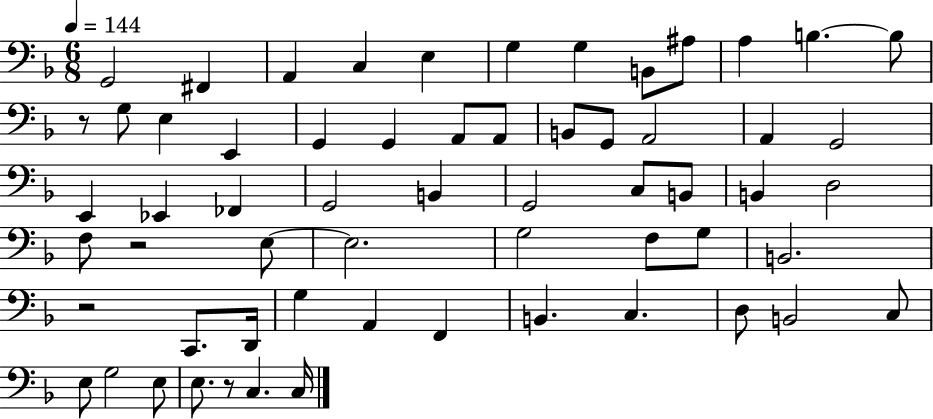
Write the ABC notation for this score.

X:1
T:
M:6/8
L:1/8
Q:1/4=144
K:F clef=bass
G,,4 ^F,,2 | A,,2 C,2 E,2 | G,2 G,2 =B,, ^A, | A,2 =B,3- =B, |
z G, E,2 E,,2 | G,,2 G,,2 A,, A,, | =B,, G,, A,,4 | A,,2 G,,4 |
E,,2 _E,,2 _F,,2 | G,,4 =B,,2 | G,,4 C, =B,, | =B,,2 D,4 |
F, z4 E,- | E,6 | G,4 F, G, | =B,,6 |
z4 C,,3/2 D,,/2 | G,2 A,,2 F,,2 | =B,,3 C,3 | D, =B,,4 C, |
E, G,4 E, | E,3/2 z C,3 C,/2 |]